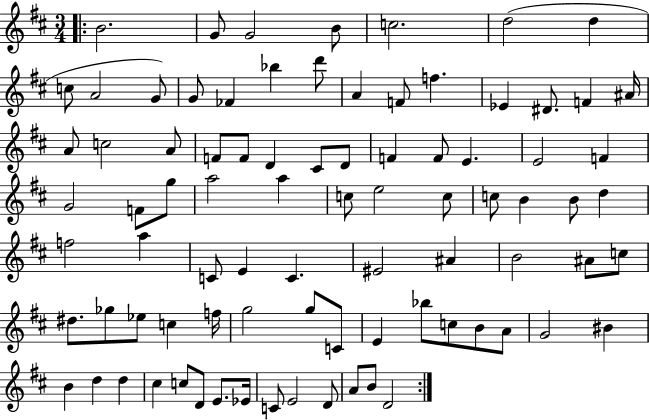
{
  \clef treble
  \numericTimeSignature
  \time 3/4
  \key d \major
  \repeat volta 2 { \bar ".|:" b'2. | g'8 g'2 b'8 | c''2. | d''2( d''4 | \break c''8 a'2 g'8) | g'8 fes'4 bes''4 d'''8 | a'4 f'8 f''4. | ees'4 dis'8. f'4 ais'16 | \break a'8 c''2 a'8 | f'8 f'8 d'4 cis'8 d'8 | f'4 f'8 e'4. | e'2 f'4 | \break g'2 f'8 g''8 | a''2 a''4 | c''8 e''2 c''8 | c''8 b'4 b'8 d''4 | \break f''2 a''4 | c'8 e'4 c'4. | eis'2 ais'4 | b'2 ais'8 c''8 | \break dis''8. ges''8 ees''8 c''4 f''16 | g''2 g''8 c'8 | e'4 bes''8 c''8 b'8 a'8 | g'2 bis'4 | \break b'4 d''4 d''4 | cis''4 c''8 d'8 e'8. ees'16 | c'8 e'2 d'8 | a'8 b'8 d'2 | \break }
}